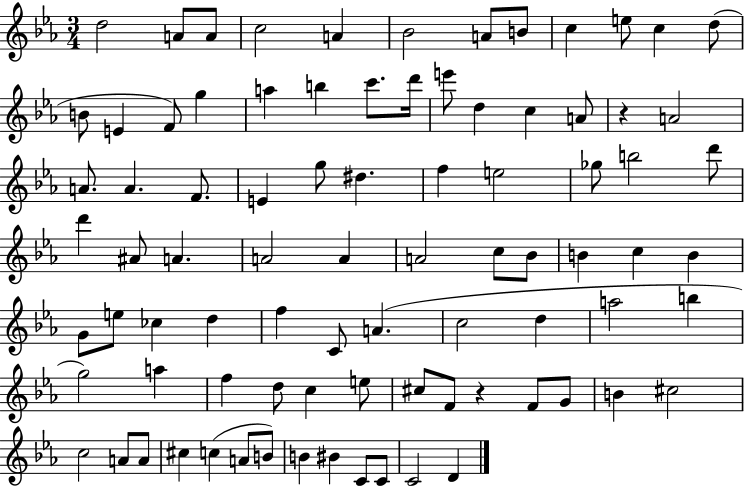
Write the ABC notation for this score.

X:1
T:
M:3/4
L:1/8
K:Eb
d4 =A =A | c4 =A2 | B4 =A =B | c2 =e c2 (d |
=B =E2 F) g2 | =a2 =b2 c'3/2 d'/2 | =e' d2 c2 =A | z2 =A4 |
=A3/2 =A3 F3/2 | =E2 g ^d3 | f2 =e4 | _g =b4 d' |
d'2 ^A =A3 | =A4 =A2 | =A4 c B | =B2 c2 =B2 |
G =e _c2 d2 | f2 C (=A3 | c4 d2 | =a4 =b2 |
g4) =a2 | f2 d c2 =e | ^c F z2 F G | =B2 ^c4 |
c4 =A =A | ^c2 (=c2 =A =B) | =B2 ^B2 C C | C4 D2 |]